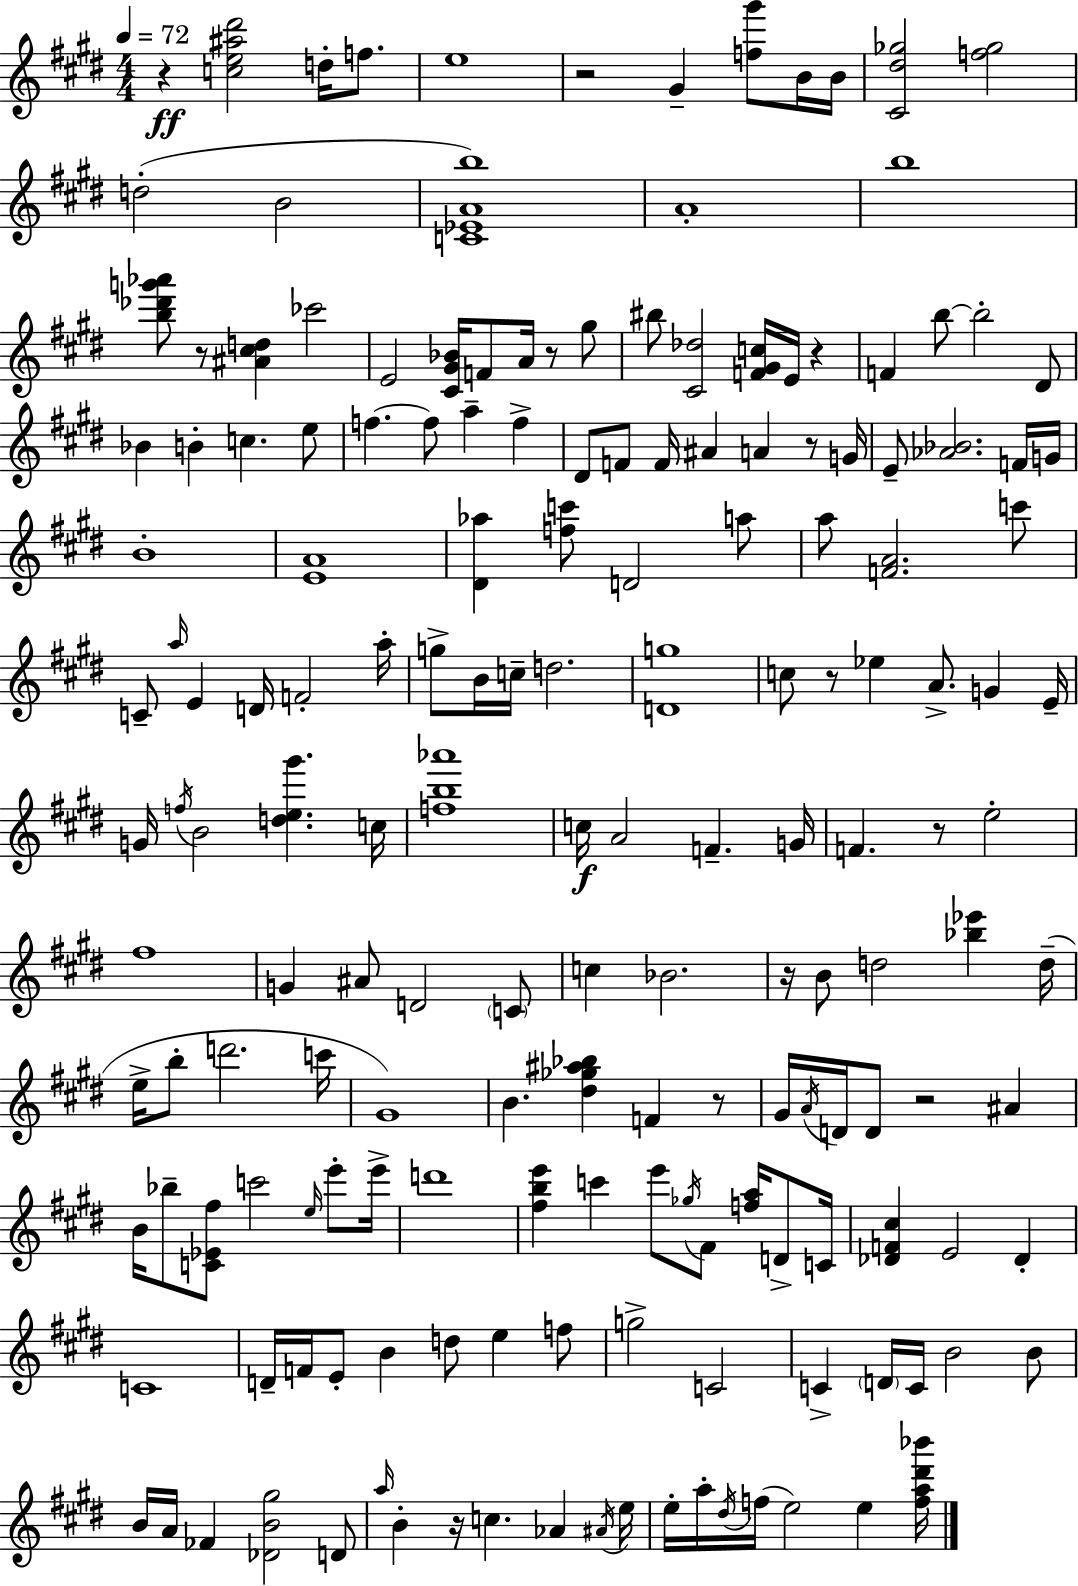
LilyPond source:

{
  \clef treble
  \numericTimeSignature
  \time 4/4
  \key e \major
  \tempo 4 = 72
  r4\ff <c'' e'' ais'' dis'''>2 d''16-. f''8. | e''1 | r2 gis'4-- <f'' gis'''>8 b'16 b'16 | <cis' dis'' ges''>2 <f'' ges''>2 | \break d''2-.( b'2 | <c' ees' a' b''>1) | a'1-. | b''1 | \break <b'' des''' g''' aes'''>8 r8 <ais' cis'' d''>4 ces'''2 | e'2 <cis' gis' bes'>16 f'8 a'16 r8 gis''8 | bis''8 <cis' des''>2 <f' gis' c''>16 e'16 r4 | f'4 b''8~ b''2-. dis'8 | \break bes'4 b'4-. c''4. e''8 | f''4.~ f''8 a''4-- f''4-> | dis'8 f'8 f'16 ais'4 a'4 r8 g'16 | e'8-- <aes' bes'>2. f'16 g'16 | \break b'1-. | <e' a'>1 | <dis' aes''>4 <f'' c'''>8 d'2 a''8 | a''8 <f' a'>2. c'''8 | \break c'8-- \grace { a''16 } e'4 d'16 f'2-. a''16-. | g''8-> b'16 c''16-- d''2. | <d' g''>1 | c''8 r8 ees''4 a'8.-> g'4 e'16-- | \break g'16 \acciaccatura { f''16 } b'2 <d'' e'' gis'''>4. c''16 | <f'' b'' aes'''>1 | c''16\f a'2 f'4.-- g'16 | f'4. r8 e''2-. | \break fis''1 | g'4 ais'8 d'2 \parenthesize c'8 | c''4 bes'2. | r16 b'8 d''2 <bes'' ees'''>4 d''16--( | \break e''16-> b''8-. d'''2. c'''16 | gis'1) | b'4. <dis'' ges'' ais'' bes''>4 f'4 r8 | gis'16 \acciaccatura { a'16 } d'16 d'8 r2 ais'4 | \break b'16 bes''8-- <c' ees' fis''>8 c'''2 \grace { e''16 } e'''8-. e'''16-> | d'''1 | <fis'' b'' e'''>4 c'''4 e'''8 \acciaccatura { ges''16 } fis'8 <f'' a''>16 d'8-> c'16 | <des' f' cis''>4 e'2 des'4-. | \break c'1 | d'16-- f'16 e'8-. b'4 d''8 e''4 f''8 | g''2-> c'2 | c'4-> \parenthesize d'16 c'16 b'2 b'8 | \break b'16 a'16 fes'4 <des' b' gis''>2 d'8 | \grace { a''16 } b'4-. r16 c''4. aes'4 \acciaccatura { ais'16 } e''16 | e''16-. a''16-. \acciaccatura { dis''16 }( f''16 e''2) e''4 <f'' a'' dis''' bes'''>16 | \bar "|."
}